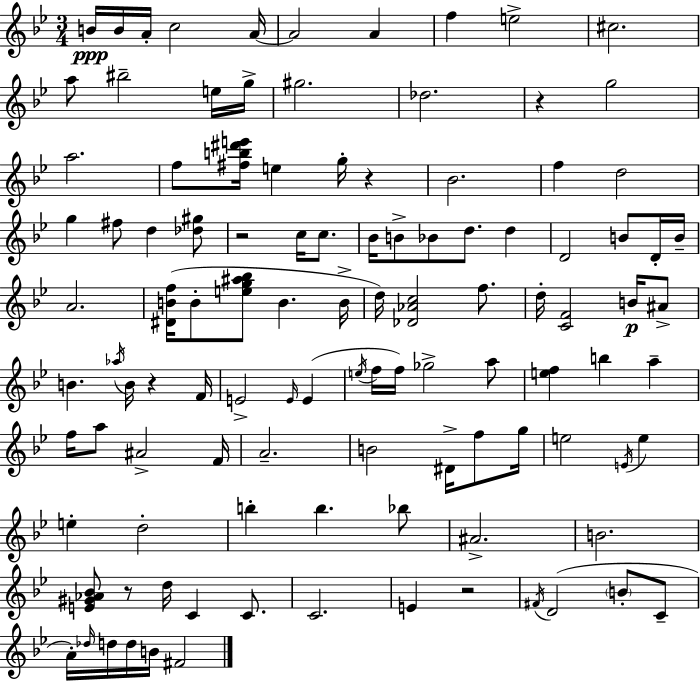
X:1
T:
M:3/4
L:1/8
K:Bb
!ppp!=B/2 =B/2 .A/2 c4 A/2- | A4 A2 | f2 !accent!=e4 | ^c6 |
a !tenuto!^b4 =e/2 !accent!g/2 | ^g6 | _d6 | z2 g4 |
a6 | f [^f=b^d'=e']/2 =e2 .g/2 z2 | B6 | f2 d4 |
g2 ^f d2 [_d^g] | z4 c/2 c3/2 | B/2 !accent!=B _B d3/2 d2 | D4 =B .D/2 !tenuto!=B/2 |
A6 | ([^D=Bf]/2 .=B [=eg^a_b] =B3 !accent!=B/2 | d/2) [_D_Ac]4 f3/2 | .d/2 [CF]4 !p!=B/2 !accent!^A |
=B3 {/_a/2} =B/2 z2 F/2 | !accent!=E4 {=E/2} (=E2 | {/=e/2} f/2 f/2) !accent!_g4 a | [=ef]2 =b2 !tenuto!a2 |
f/2 a !accent!^A4 F/2 | !tenuto!A6 | =B4 !accent!^D/2 f g/2 | =e4 {/=E/2} =e2 |
.=e2 .d4 | .=b2 =b3 _b | !accent!^A6 | =B6 |
[=E^G_AB] z d/2 C2 C3/2 | C6 | =E2 z4 | {/^F/2} (D4 .=B !tenuto!C |
.A/2) {_d/2} =d/2 =d/2 =B/2 ^F4 |]